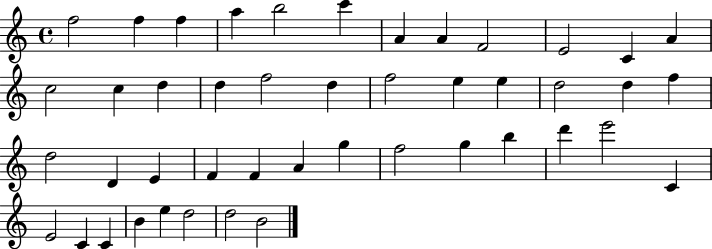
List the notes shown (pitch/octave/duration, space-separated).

F5/h F5/q F5/q A5/q B5/h C6/q A4/q A4/q F4/h E4/h C4/q A4/q C5/h C5/q D5/q D5/q F5/h D5/q F5/h E5/q E5/q D5/h D5/q F5/q D5/h D4/q E4/q F4/q F4/q A4/q G5/q F5/h G5/q B5/q D6/q E6/h C4/q E4/h C4/q C4/q B4/q E5/q D5/h D5/h B4/h